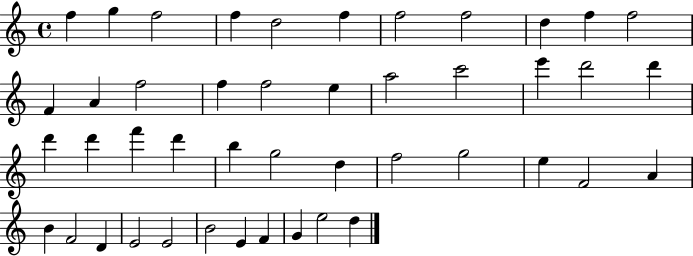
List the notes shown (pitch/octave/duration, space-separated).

F5/q G5/q F5/h F5/q D5/h F5/q F5/h F5/h D5/q F5/q F5/h F4/q A4/q F5/h F5/q F5/h E5/q A5/h C6/h E6/q D6/h D6/q D6/q D6/q F6/q D6/q B5/q G5/h D5/q F5/h G5/h E5/q F4/h A4/q B4/q F4/h D4/q E4/h E4/h B4/h E4/q F4/q G4/q E5/h D5/q